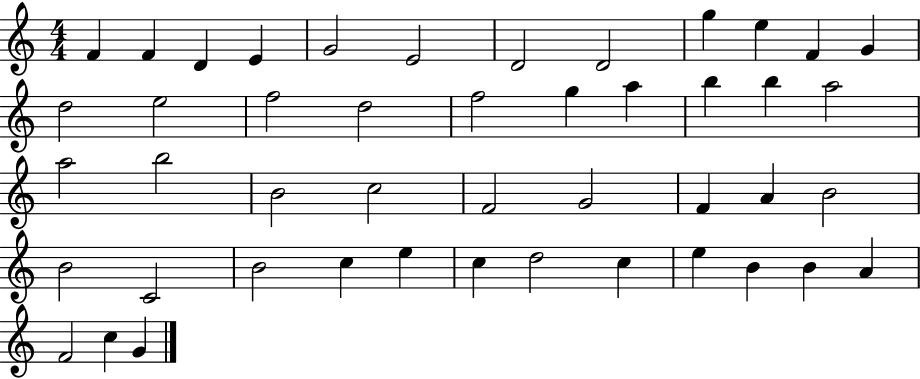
X:1
T:
M:4/4
L:1/8
K:C
F2 F2 D2 E2 | G4 E4 | D4 D4 | g2 e2 F2 G2 |
d4 e4 | f4 d4 | f4 g2 a2 | b2 b2 a4 |
a4 b4 | B4 c4 | F4 G4 | F2 A2 B4 |
B4 C4 | B4 c2 e2 | c2 d4 c2 | e2 B2 B2 A2 |
F4 c2 G2 |]